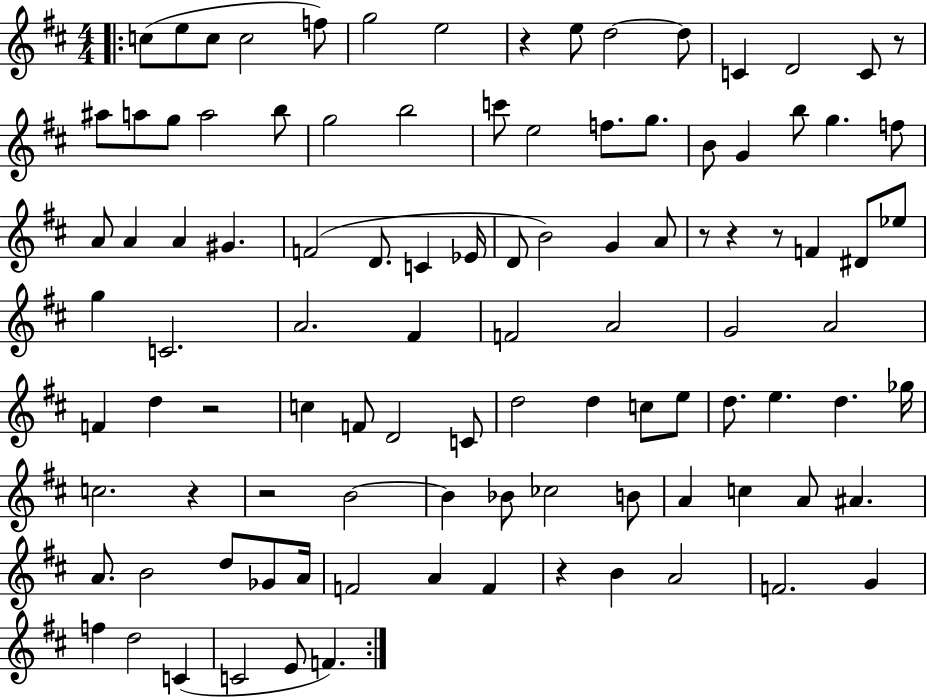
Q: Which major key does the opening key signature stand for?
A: D major